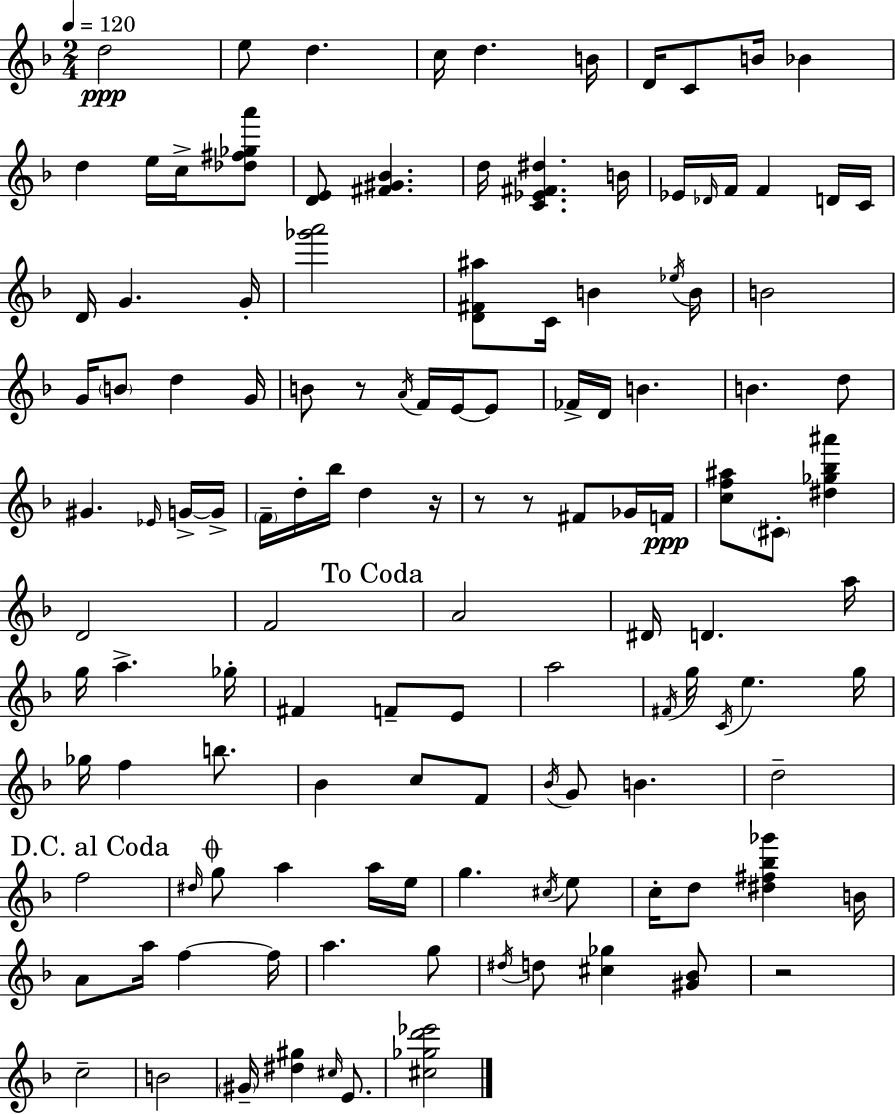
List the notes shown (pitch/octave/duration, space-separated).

D5/h E5/e D5/q. C5/s D5/q. B4/s D4/s C4/e B4/s Bb4/q D5/q E5/s C5/s [Db5,F#5,Gb5,A6]/e [D4,E4]/e [F#4,G#4,Bb4]/q. D5/s [C4,Eb4,F#4,D#5]/q. B4/s Eb4/s {Db4/s} F4/s F4/q D4/s C4/s D4/s G4/q. G4/s [Gb6,A6]/h [D4,F#4,A#5]/e C4/s B4/q {Eb5/s} B4/s B4/h G4/s B4/e D5/q G4/s B4/e R/e {A4/s} F4/s E4/s E4/e Fb4/s D4/s B4/q. B4/q. D5/e G#4/q. {Eb4/s} G4/s G4/s F4/s D5/s Bb5/s D5/q R/s R/e R/e F#4/e Gb4/s F4/s [C5,F5,A#5]/e C#4/e [D#5,Gb5,Bb5,A#6]/q D4/h F4/h A4/h D#4/s D4/q. A5/s G5/s A5/q. Gb5/s F#4/q F4/e E4/e A5/h {F#4/s} G5/s {C4/s} E5/q. G5/s Gb5/s F5/q B5/e. Bb4/q C5/e F4/e {Bb4/s} G4/e B4/q. D5/h F5/h {D#5/s} G5/e A5/q A5/s E5/s G5/q. {C#5/s} E5/e C5/s D5/e [D#5,F#5,Bb5,Gb6]/q B4/s A4/e A5/s F5/q F5/s A5/q. G5/e {D#5/s} D5/e [C#5,Gb5]/q [G#4,Bb4]/e R/h C5/h B4/h G#4/s [D#5,G#5]/q {C#5/s} E4/e. [C#5,Gb5,D6,Eb6]/h